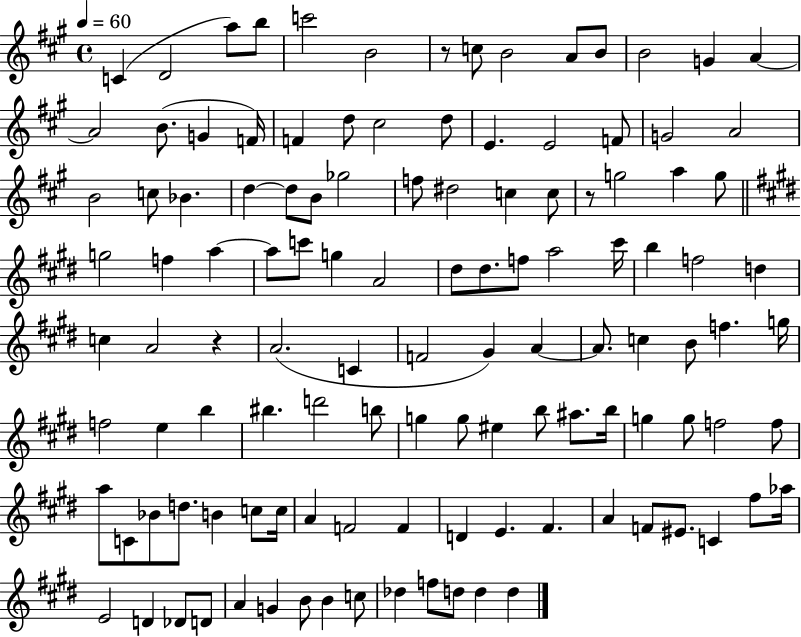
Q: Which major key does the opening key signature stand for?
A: A major